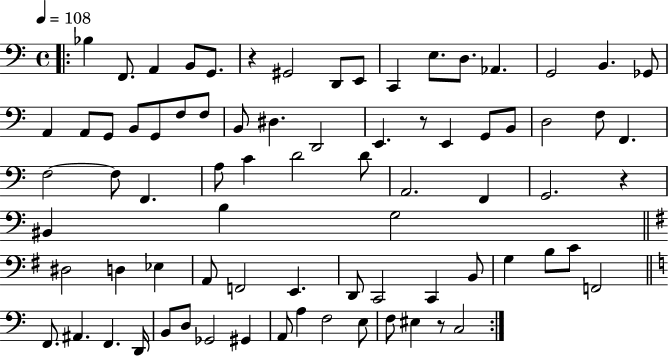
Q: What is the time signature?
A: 4/4